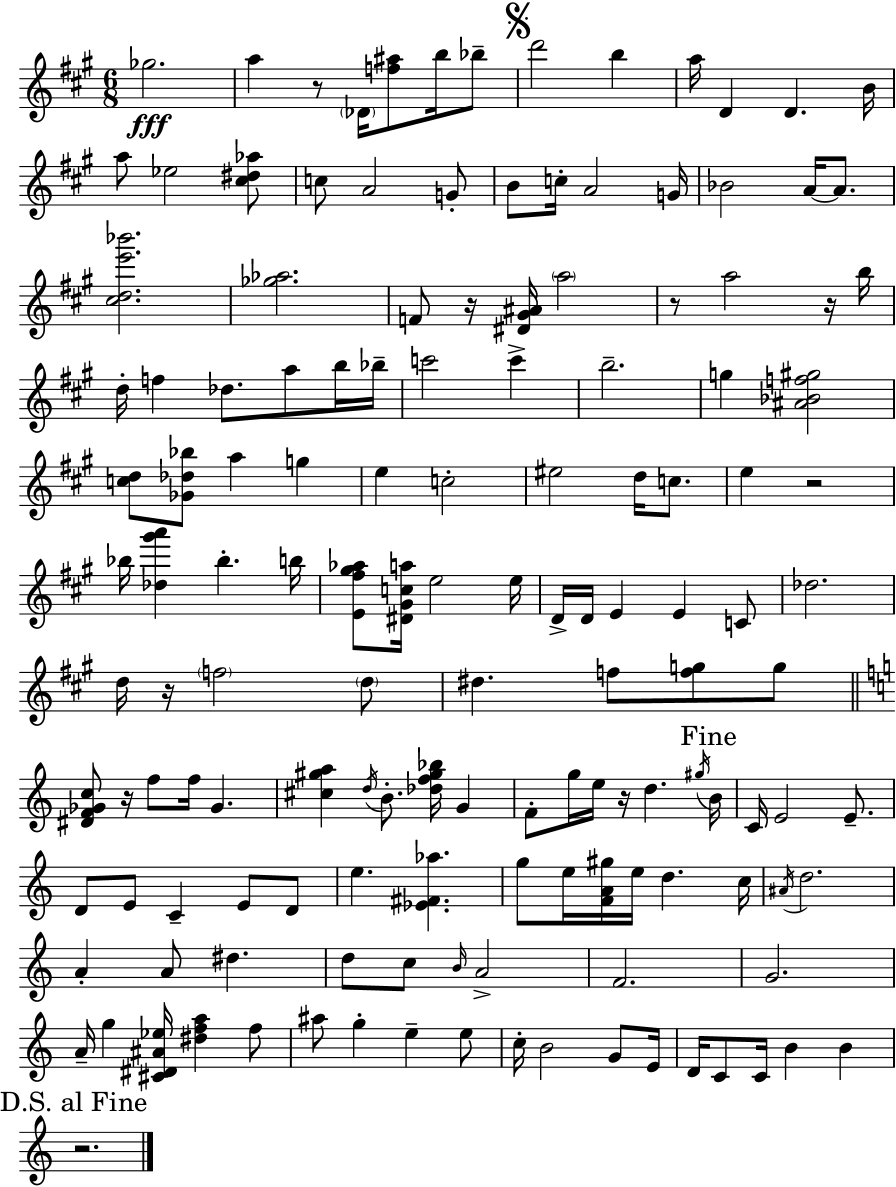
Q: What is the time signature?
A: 6/8